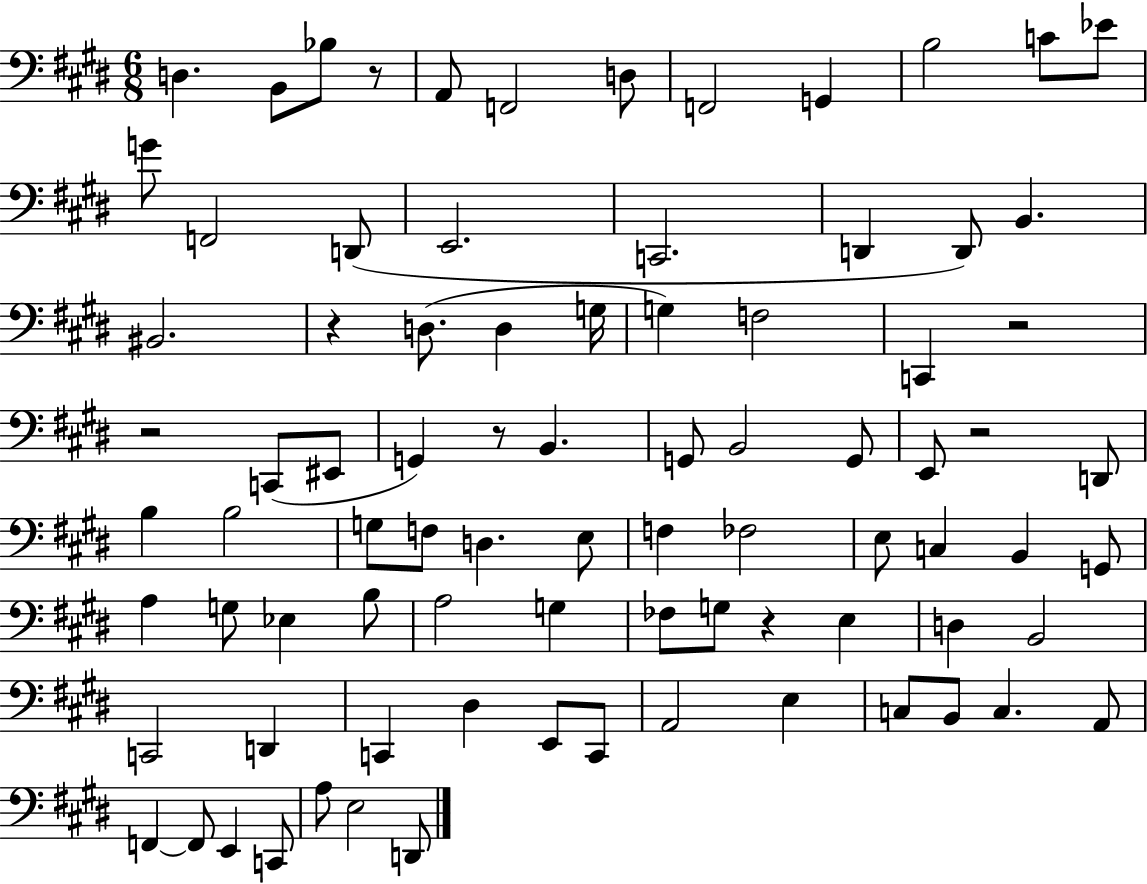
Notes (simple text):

D3/q. B2/e Bb3/e R/e A2/e F2/h D3/e F2/h G2/q B3/h C4/e Eb4/e G4/e F2/h D2/e E2/h. C2/h. D2/q D2/e B2/q. B#2/h. R/q D3/e. D3/q G3/s G3/q F3/h C2/q R/h R/h C2/e E#2/e G2/q R/e B2/q. G2/e B2/h G2/e E2/e R/h D2/e B3/q B3/h G3/e F3/e D3/q. E3/e F3/q Fb3/h E3/e C3/q B2/q G2/e A3/q G3/e Eb3/q B3/e A3/h G3/q Fb3/e G3/e R/q E3/q D3/q B2/h C2/h D2/q C2/q D#3/q E2/e C2/e A2/h E3/q C3/e B2/e C3/q. A2/e F2/q F2/e E2/q C2/e A3/e E3/h D2/e